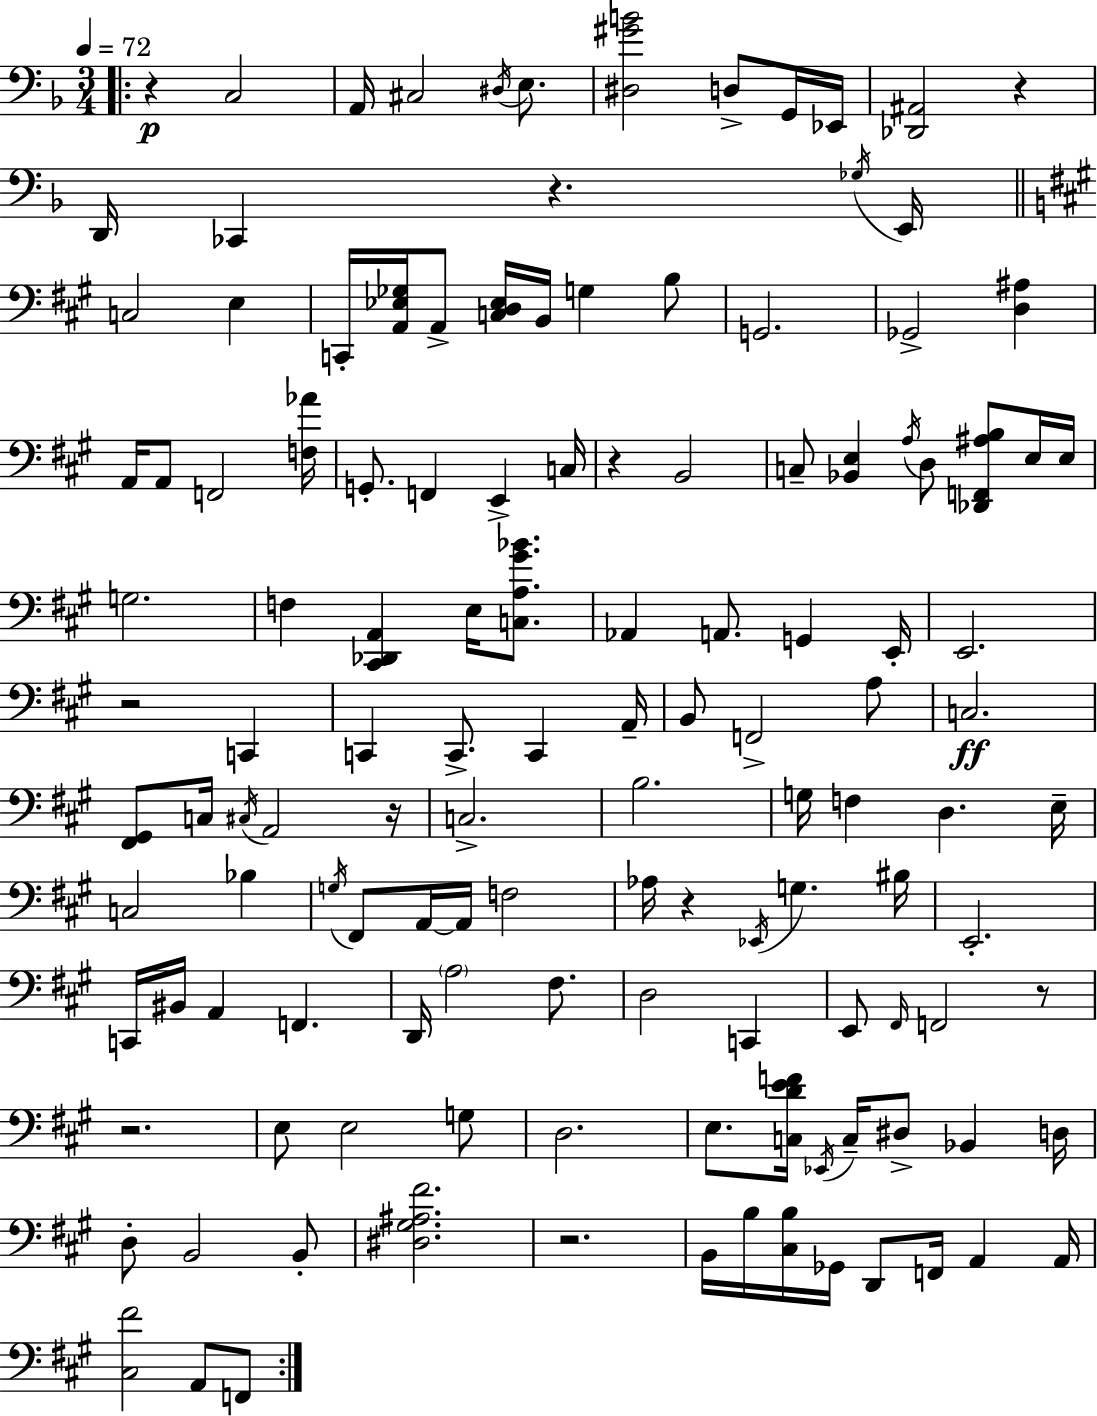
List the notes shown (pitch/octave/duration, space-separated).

R/q C3/h A2/s C#3/h {D#3/s} E3/e. [D#3,G#4,B4]/h D3/e G2/s Eb2/s [Db2,A#2]/h R/q D2/s Cb2/q R/q. {Gb3/s} E2/s C3/h E3/q C2/s [A2,Eb3,Gb3]/s A2/e [C3,D3,Eb3]/s B2/s G3/q B3/e G2/h. Gb2/h [D3,A#3]/q A2/s A2/e F2/h [F3,Ab4]/s G2/e. F2/q E2/q C3/s R/q B2/h C3/e [Bb2,E3]/q {A3/s} D3/e [Db2,F2,A#3,B3]/e E3/s E3/s G3/h. F3/q [C#2,Db2,A2]/q E3/s [C3,A3,G#4,Bb4]/e. Ab2/q A2/e. G2/q E2/s E2/h. R/h C2/q C2/q C2/e. C2/q A2/s B2/e F2/h A3/e C3/h. [F#2,G#2]/e C3/s {C#3/s} A2/h R/s C3/h. B3/h. G3/s F3/q D3/q. E3/s C3/h Bb3/q {G3/s} F#2/e A2/s A2/s F3/h Ab3/s R/q {Eb2/s} G3/q. B#3/s E2/h. C2/s B#2/s A2/q F2/q. D2/s A3/h F#3/e. D3/h C2/q E2/e {F#2/s} F2/h R/e R/h. E3/e E3/h G3/e D3/h. E3/e. [C3,D4,E4,F4]/s {Eb2/s} C3/s D#3/e Bb2/q D3/s D3/e B2/h B2/e [D#3,G#3,A#3,F#4]/h. R/h. B2/s B3/s [C#3,B3]/s Gb2/s D2/e F2/s A2/q A2/s [C#3,F#4]/h A2/e F2/e